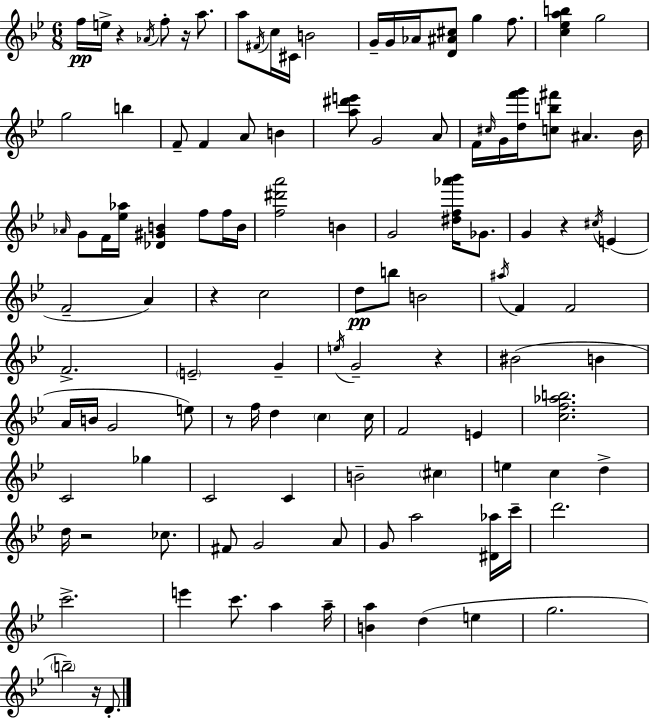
X:1
T:
M:6/8
L:1/8
K:Gm
!pp!f/2 !accent!=e/2 z2 {/_A/2} .f z/2 =a3/2 | a {/^F/2} c/2 ^C/2 =B4 | !tenuto!G/2 G/2 _A/2 [D^A^c] g2 f3/2 | [cea=b]2 g4 |
g4 =b2 | !tenuto!F F2 A =B2 | [a^d'=e'] G4 A | F/2 {^c/2} G/2 [df'g']/2 [=c=b^f'] ^A3 _B/2 |
{_A/2} G F/2 [e_a]/2 [_D^G=B]2 f f/2 =B/2 | [f^d'a']4 =B2 | G4 [^df_a'b']/2 _G3/2 | G2 z2 {/^c/2} (=E2 |
!tenuto!F4 A2) | z2 c4 | !pp!d =b =B4 | {/^a/2} F2 F4 |
!accent!F6 | !tenuto!=E4 !tenuto!G2 | {/=e/2} !tenuto!G4 z2 | (^B4 =B2 |
A/2 =B/2 G4 =e) | z f/2 d2 c2 c/2 | F4 =E2 | [cf_a=b]6 |
C4 _g2 | C4 C2 | !tenuto!=B4 ^c2 | =e2 c2 !accent!d2 |
d/2 z4 _c3/2 | ^F G4 A | G a4 [^D_a]/2 !tenuto!c'/2 | d'6 |
!accent!c'6 | =e'2 c'3/2 a2 !tenuto!a/2 | [=Ba]2 (d2 =e2 | g6 |
!tenuto!=b4) z/2 .D3/2 |]